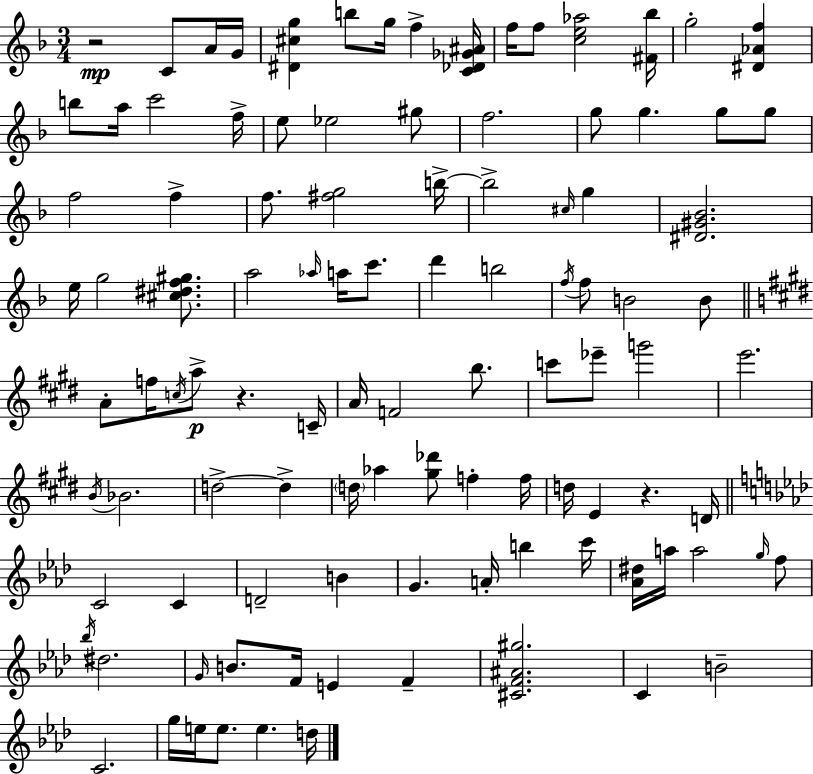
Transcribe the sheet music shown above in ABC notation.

X:1
T:
M:3/4
L:1/8
K:F
!mp!z4 C A/2 G/2 | [^D^cg]2 =b g/2 !accent!f2 [=C_D_G^A]/2 | f/2 f [ce_a]4 [^Fb]/2 | .g4 [^D_Af]2 |
=b a/2 c'4 !accent!f/2 | e _e4 ^g | f6 | g g3 g g |
f4 !accent!f2 | f3/2 [^fg]4 !accent!=b/2- | !accent!=b4 {^c/2} g2 | [^D^GB]6 |
e/2 g4 [^c^df^g]3/2 | a4 {_a/2} =a/2 c'3/2 | d'2 =b4 | {/f/2} f =B4 =B ||
K:E
.A =f/2 {/=c/2} !p!!accent!a z3 !tenuto!=C/2 | A/2 =F4 b3/2 | =c' !tenuto!_e' =g'4 | e'6 |
{/B/2} _B6 | !accent!=d4- !accent!=d2 | =d/2 _a2 [g_d'] .=f2 =f/2 | =d/2 E2 z3 =D/2 ||
K:Ab
C4 C2 | !tenuto!=D4 =B2 | G3 .=A/2 =b2 c'/2 | [A^d]/2 =a/2 =a4 {g/2} f |
{/b/2} ^d6 | {G/2} =B3/2 F/2 =E2 !tenuto!F2 | [^CF^A^g]6 | C2 !tenuto!=B4 |
C6 | g/2 =e/2 =e3/2 =e3 =d/2 |]